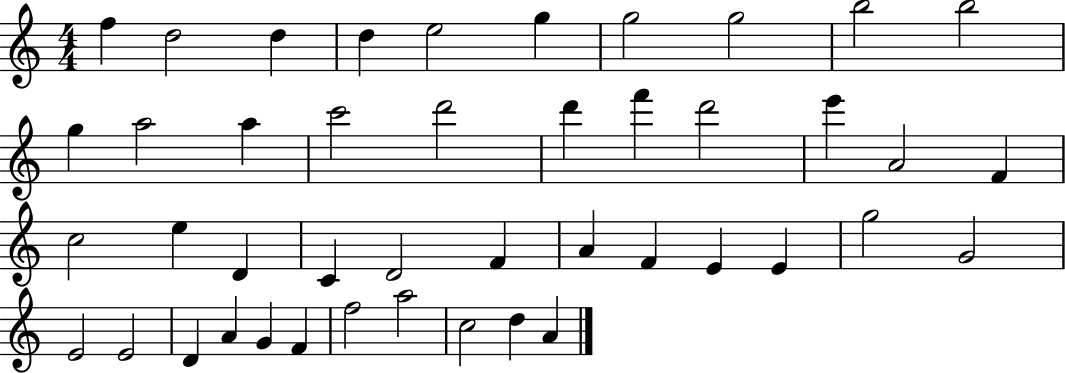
X:1
T:
M:4/4
L:1/8
K:C
f2 d4 d2 | d2 e4 g2 | g4 g4 | b4 b4 |
g2 a4 a2 | c'4 d'4 | d'2 f'2 d'4 | e'2 A4 F2 |
c4 e2 D2 | C2 D4 F2 | A2 F2 E2 E2 | g4 G4 |
E4 E4 | D2 A2 G2 F2 | f4 a4 | c4 d2 A2 |]